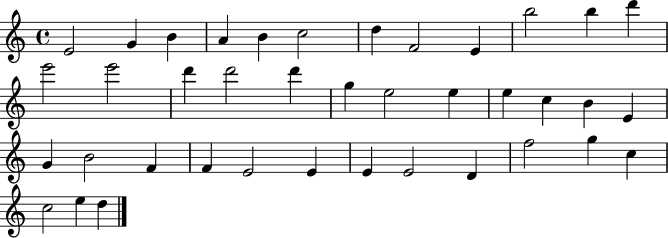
{
  \clef treble
  \time 4/4
  \defaultTimeSignature
  \key c \major
  e'2 g'4 b'4 | a'4 b'4 c''2 | d''4 f'2 e'4 | b''2 b''4 d'''4 | \break e'''2 e'''2 | d'''4 d'''2 d'''4 | g''4 e''2 e''4 | e''4 c''4 b'4 e'4 | \break g'4 b'2 f'4 | f'4 e'2 e'4 | e'4 e'2 d'4 | f''2 g''4 c''4 | \break c''2 e''4 d''4 | \bar "|."
}